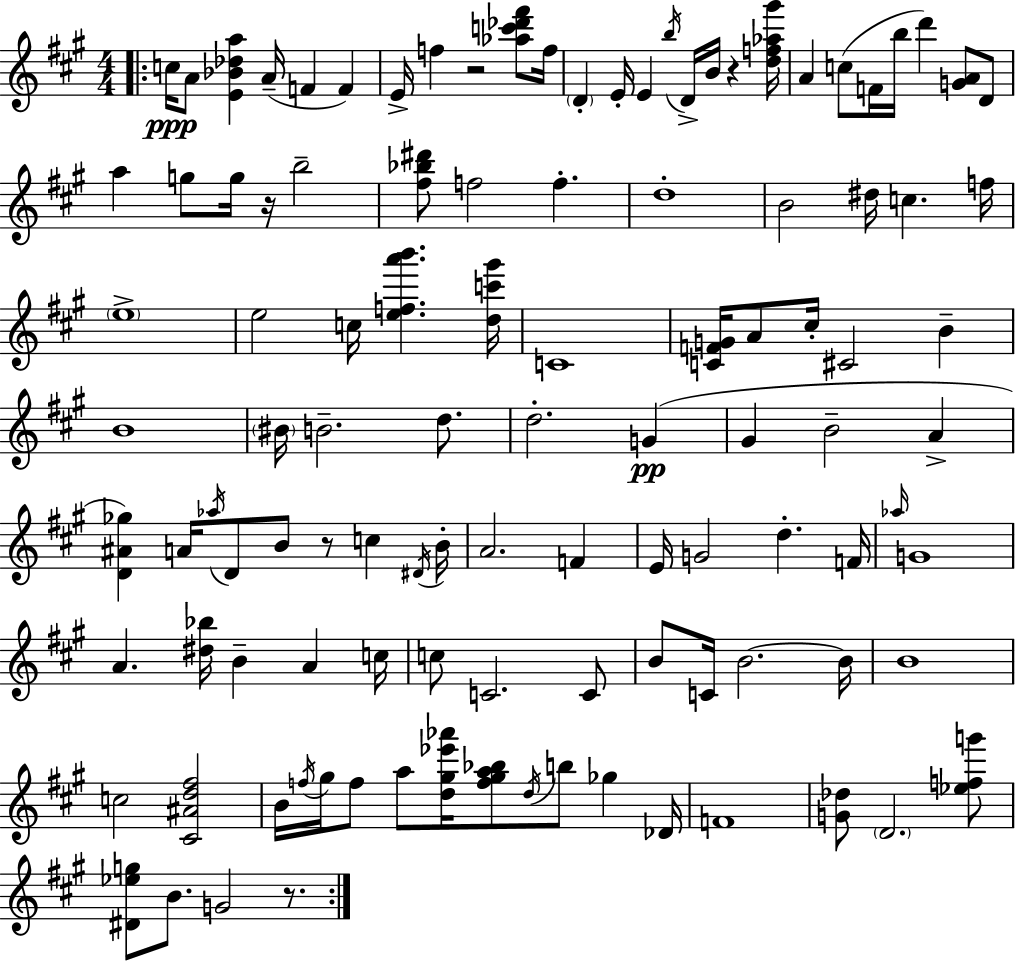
C5/s A4/e [E4,Bb4,Db5,A5]/q A4/s F4/q F4/q E4/s F5/q R/h [Ab5,C6,Db6,F#6]/e F5/s D4/q E4/s E4/q {B5/s} D4/s B4/s R/q [D5,F5,Ab5,G#6]/s A4/q C5/e F4/s B5/s D6/q [G4,A4]/e D4/e A5/q G5/e G5/s R/s B5/h [F#5,Bb5,D#6]/e F5/h F5/q. D5/w B4/h D#5/s C5/q. F5/s E5/w E5/h C5/s [E5,F5,A6,B6]/q. [D5,C6,G#6]/s C4/w [C4,F4,G4]/s A4/e C#5/s C#4/h B4/q B4/w B#4/s B4/h. D5/e. D5/h. G4/q G#4/q B4/h A4/q [D4,A#4,Gb5]/q A4/s {Ab5/s} D4/e B4/e R/e C5/q {D#4/s} B4/s A4/h. F4/q E4/s G4/h D5/q. F4/s {Ab5/s} G4/w A4/q. [D#5,Bb5]/s B4/q A4/q C5/s C5/e C4/h. C4/e B4/e C4/s B4/h. B4/s B4/w C5/h [C#4,A#4,D5,F#5]/h B4/s {F5/s} G#5/s F5/e A5/e [D5,G#5,Eb6,Ab6]/s [F5,G#5,A5,Bb5]/e {D5/s} B5/e Gb5/q Db4/s F4/w [G4,Db5]/e D4/h. [Eb5,F5,G6]/e [D#4,Eb5,G5]/e B4/e. G4/h R/e.